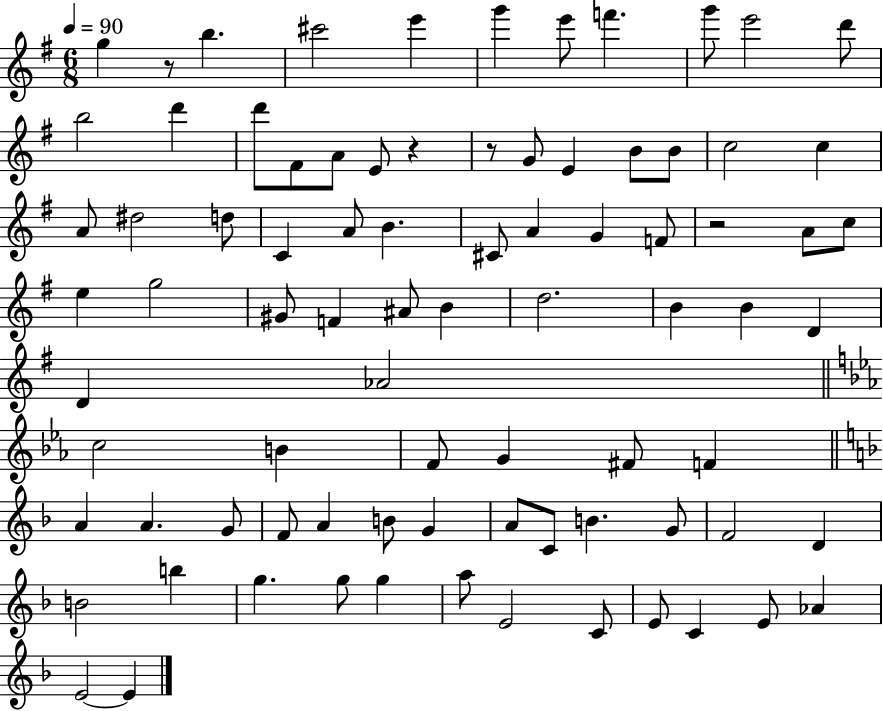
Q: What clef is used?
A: treble